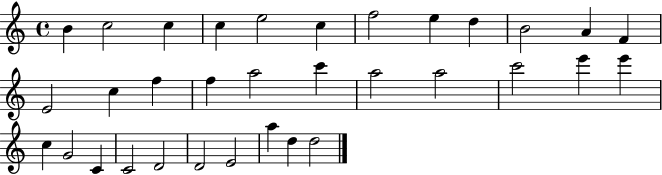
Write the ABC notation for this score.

X:1
T:
M:C
L:1/8
K:C
B2 c4 c2 | c2 e4 c2 | f4 e2 d2 | B4 A2 F2 |
E4 c2 f2 | f2 a4 c'2 | a4 a4 | c'4 e'2 e'2 |
c2 G4 C2 | C4 D4 | D4 E4 | a2 d2 d4 |]